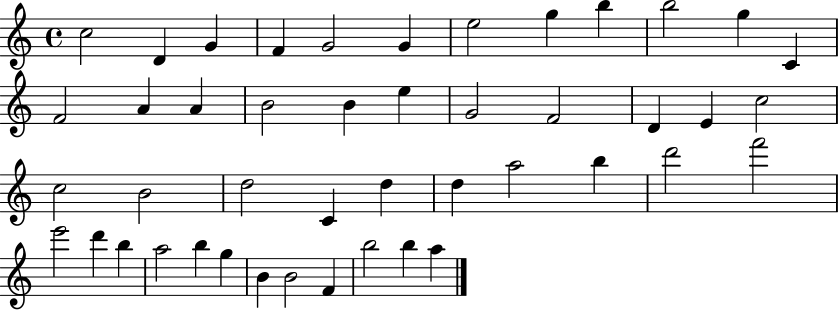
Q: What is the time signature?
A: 4/4